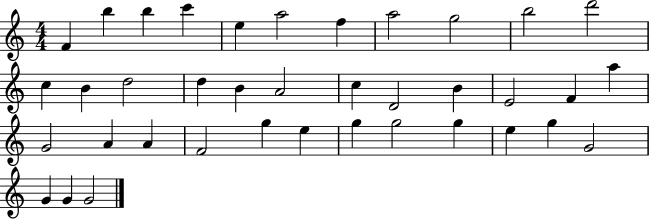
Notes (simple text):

F4/q B5/q B5/q C6/q E5/q A5/h F5/q A5/h G5/h B5/h D6/h C5/q B4/q D5/h D5/q B4/q A4/h C5/q D4/h B4/q E4/h F4/q A5/q G4/h A4/q A4/q F4/h G5/q E5/q G5/q G5/h G5/q E5/q G5/q G4/h G4/q G4/q G4/h